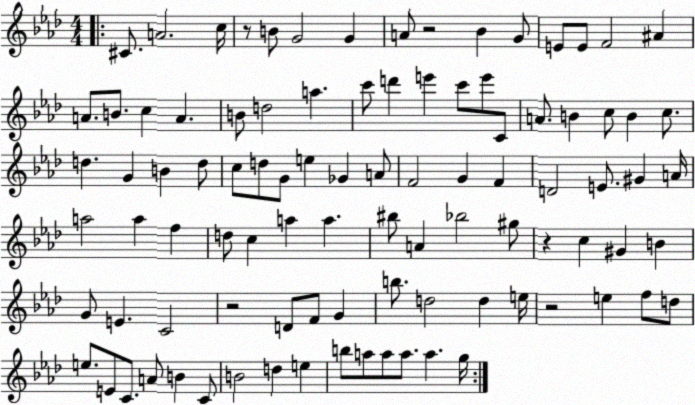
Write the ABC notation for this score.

X:1
T:
M:4/4
L:1/8
K:Ab
|: ^C3/2 =A6 =c/2 | z =B G4 G2 | =A z4 B2 G | =E =E F4 ^A2 |
=A3/2 =B3/2 c2 =A3 | =B =d4 =a3 | c' =d'2 =e'2 c' =e' C | =A3/2 =B2 c =B2 c3/2 |
=d3 G2 =B2 =d | c =d G =e2 _G2 =A | F4 G2 F2 | =D4 =E3/2 ^G2 =A/2 |
=a4 =a2 f2 | =d c2 =a2 =a3 | ^b =A2 _b4 ^g | z2 c2 ^G2 =B2 |
G =E3 C4 | z4 =D F G2 | =b3/2 =d4 =d2 =e/2 | z4 =e2 f =d |
=e3/2 =E C3/2 =A =B2 C | =B4 =d2 =e2 | =b =a =a =a3/2 =a3 g/2 :|